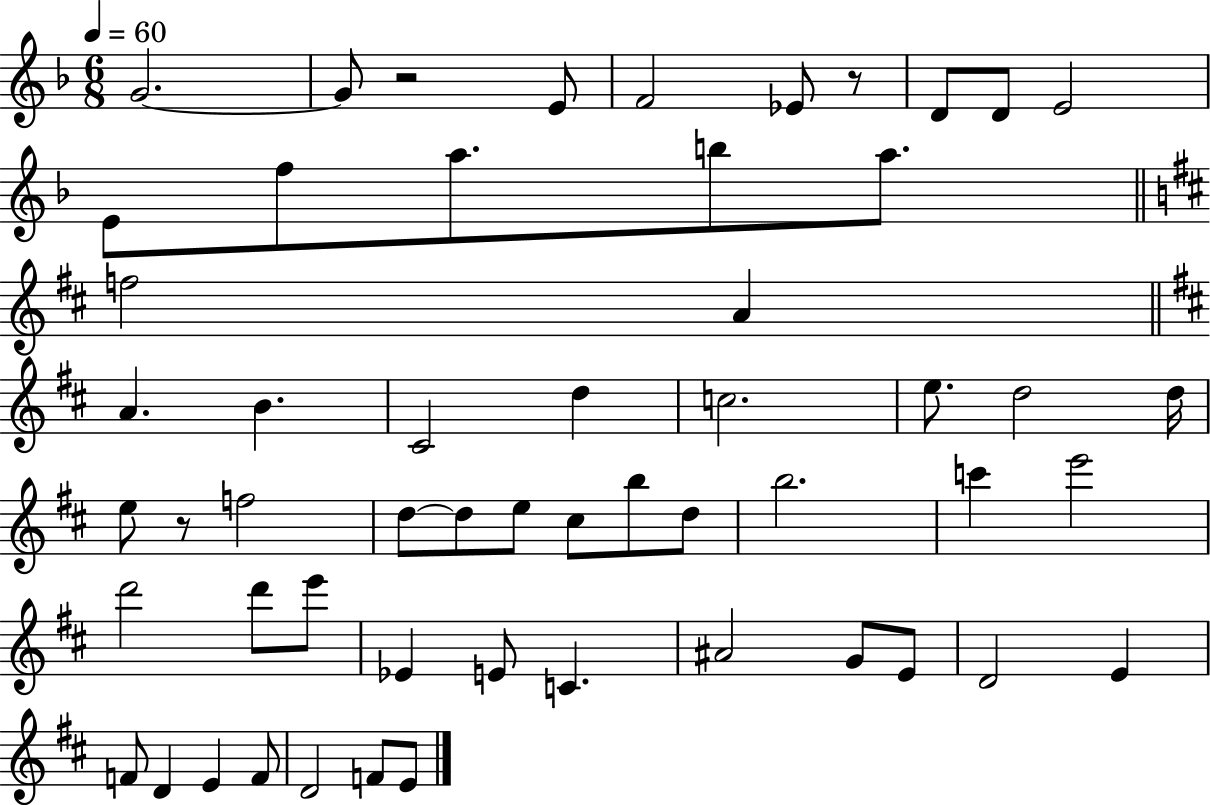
G4/h. G4/e R/h E4/e F4/h Eb4/e R/e D4/e D4/e E4/h E4/e F5/e A5/e. B5/e A5/e. F5/h A4/q A4/q. B4/q. C#4/h D5/q C5/h. E5/e. D5/h D5/s E5/e R/e F5/h D5/e D5/e E5/e C#5/e B5/e D5/e B5/h. C6/q E6/h D6/h D6/e E6/e Eb4/q E4/e C4/q. A#4/h G4/e E4/e D4/h E4/q F4/e D4/q E4/q F4/e D4/h F4/e E4/e